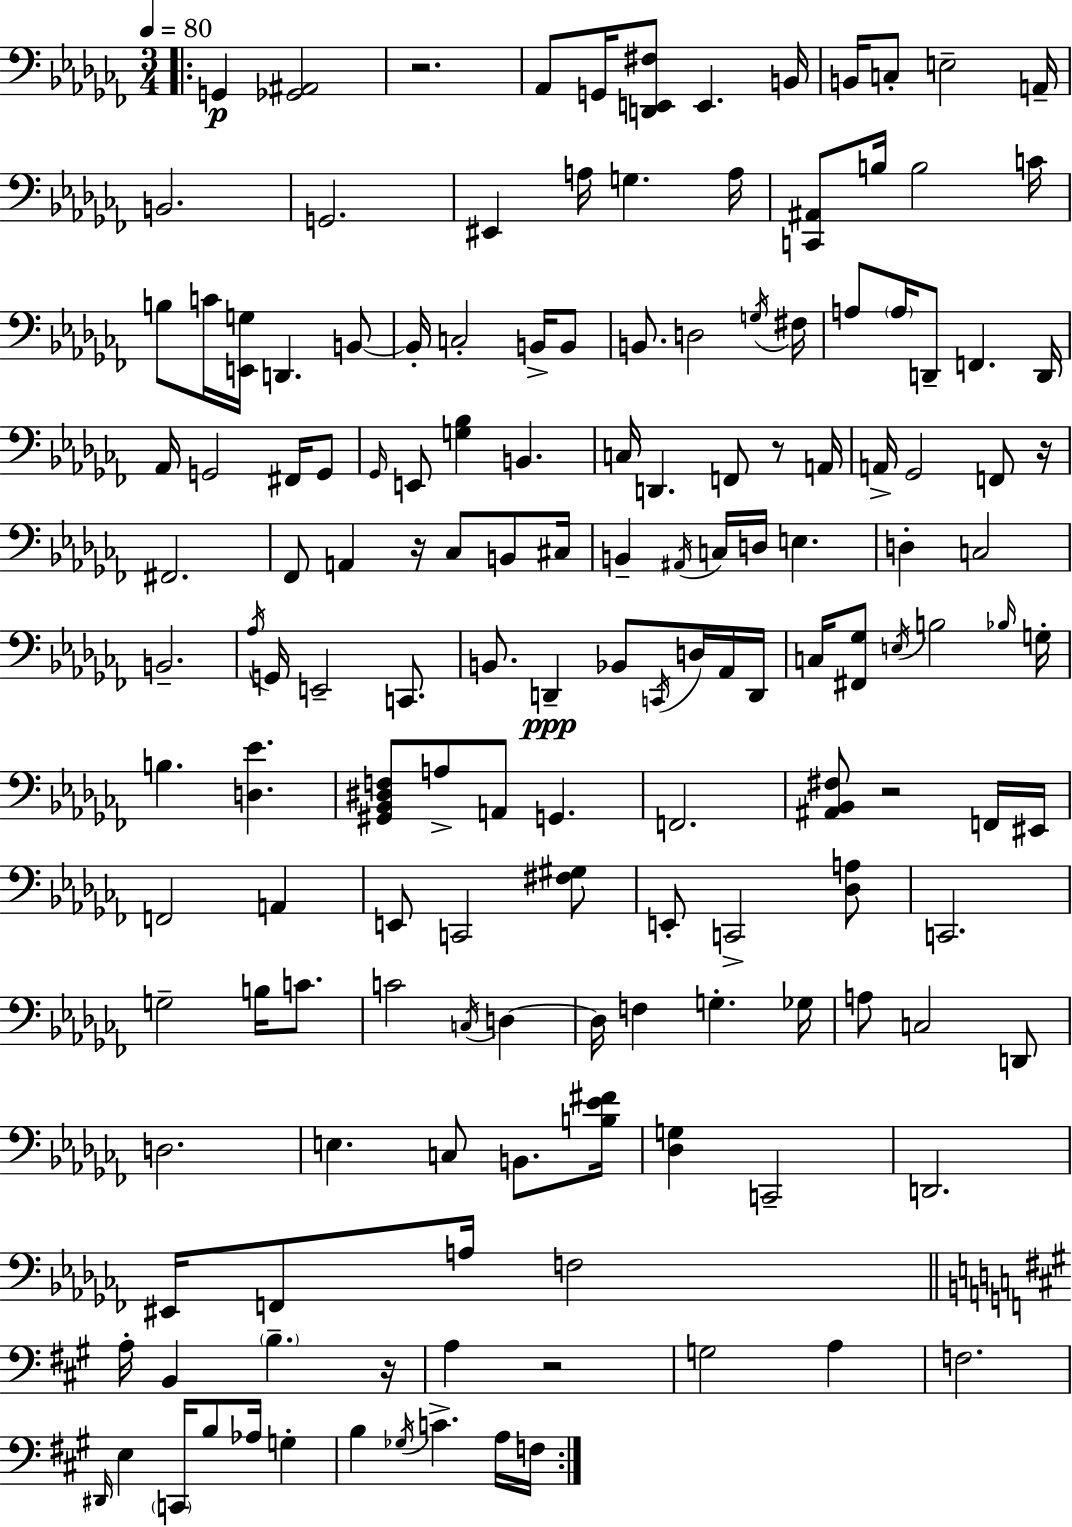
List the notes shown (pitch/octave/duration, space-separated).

G2/q [Gb2,A#2]/h R/h. Ab2/e G2/s [D2,E2,F#3]/e E2/q. B2/s B2/s C3/e E3/h A2/s B2/h. G2/h. E#2/q A3/s G3/q. A3/s [C2,A#2]/e B3/s B3/h C4/s B3/e C4/s [E2,G3]/s D2/q. B2/e B2/s C3/h B2/s B2/e B2/e. D3/h {G3/s} F#3/s A3/e A3/s D2/e F2/q. D2/s Ab2/s G2/h F#2/s G2/e {Gb2/s} E2/e [G3,Bb3]/q B2/q. C3/s D2/q. F2/e R/e A2/s A2/s Gb2/h F2/e R/s F#2/h. Fb2/e A2/q R/s Cb3/e B2/e C#3/s B2/q {A#2/s} C3/s D3/s E3/q. D3/q C3/h B2/h. {Ab3/s} G2/s E2/h C2/e. B2/e. D2/q Bb2/e {C2/s} D3/s Ab2/s D2/s C3/s [F#2,Gb3]/e {E3/s} B3/h {Bb3/s} G3/s B3/q. [D3,Eb4]/q. [G#2,Bb2,D#3,F3]/e A3/e A2/e G2/q. F2/h. [A#2,Bb2,F#3]/e R/h F2/s E#2/s F2/h A2/q E2/e C2/h [F#3,G#3]/e E2/e C2/h [Db3,A3]/e C2/h. G3/h B3/s C4/e. C4/h {C3/s} D3/q D3/s F3/q G3/q. Gb3/s A3/e C3/h D2/e D3/h. E3/q. C3/e B2/e. [B3,Eb4,F#4]/s [Db3,G3]/q C2/h D2/h. E#2/s F2/e A3/s F3/h A3/s B2/q B3/q. R/s A3/q R/h G3/h A3/q F3/h. {D#2/s} E3/q C2/s B3/e Ab3/s G3/q B3/q {Gb3/s} C4/q. A3/s F3/s